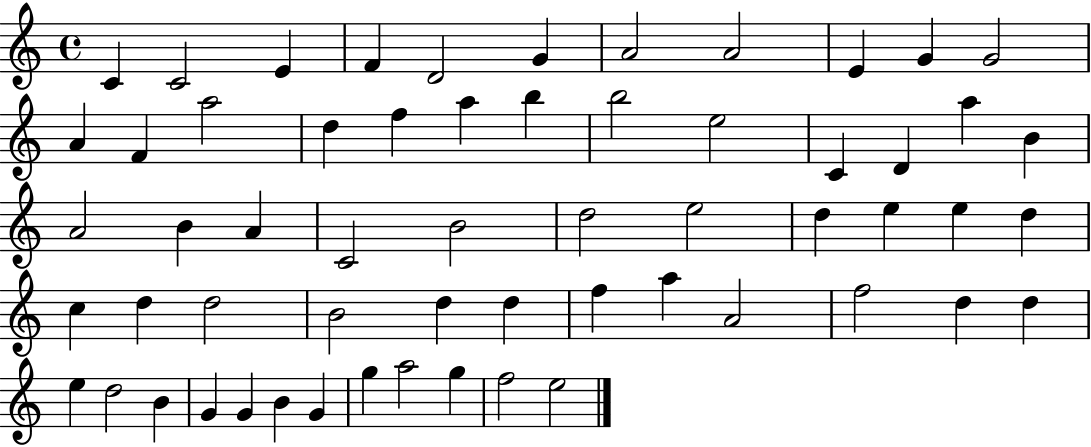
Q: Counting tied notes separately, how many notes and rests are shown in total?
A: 59